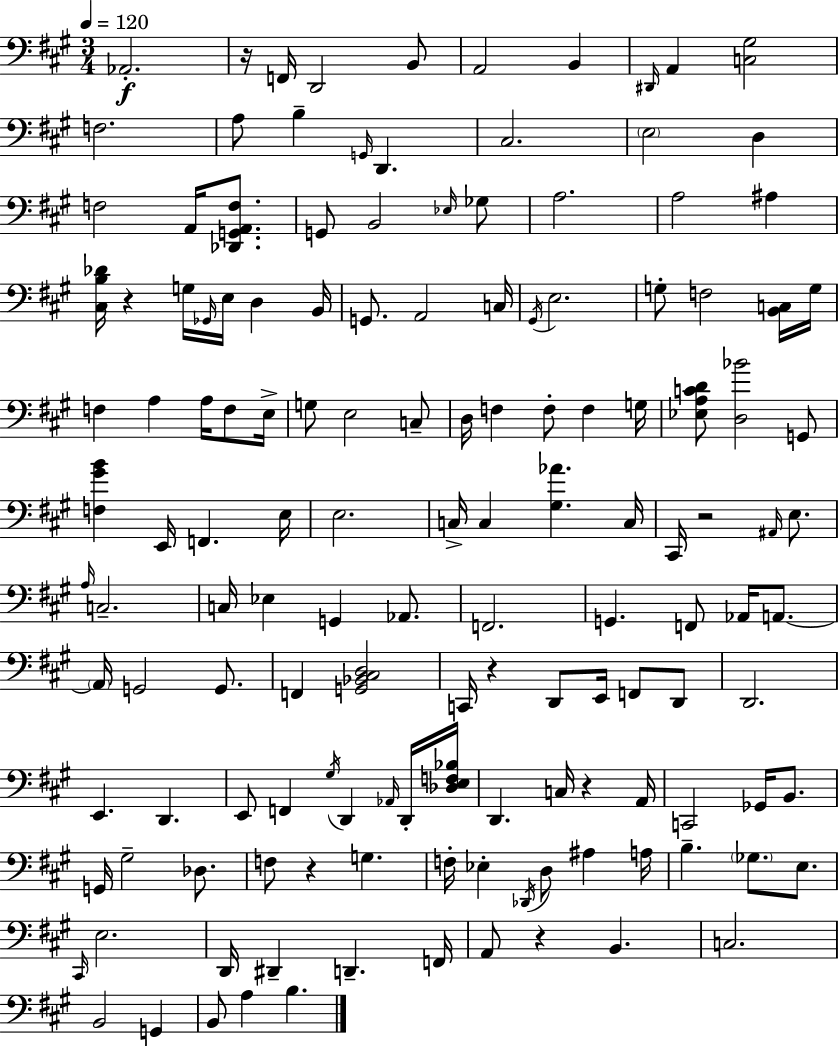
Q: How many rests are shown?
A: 7